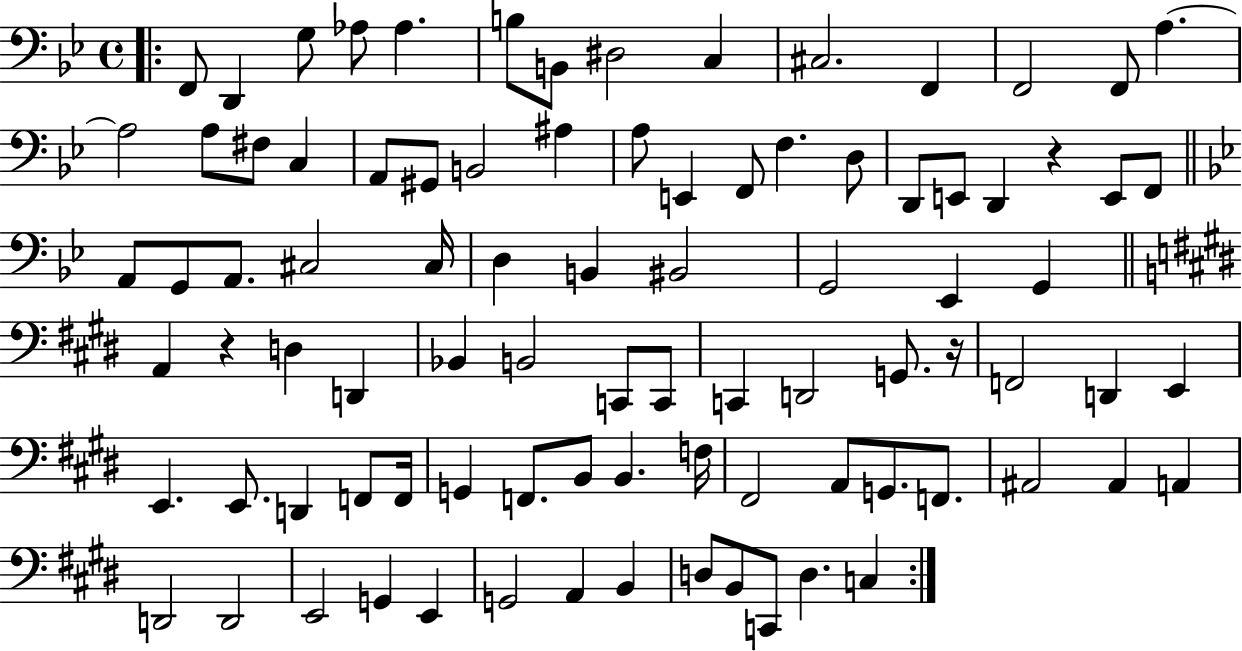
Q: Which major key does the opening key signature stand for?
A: Bb major